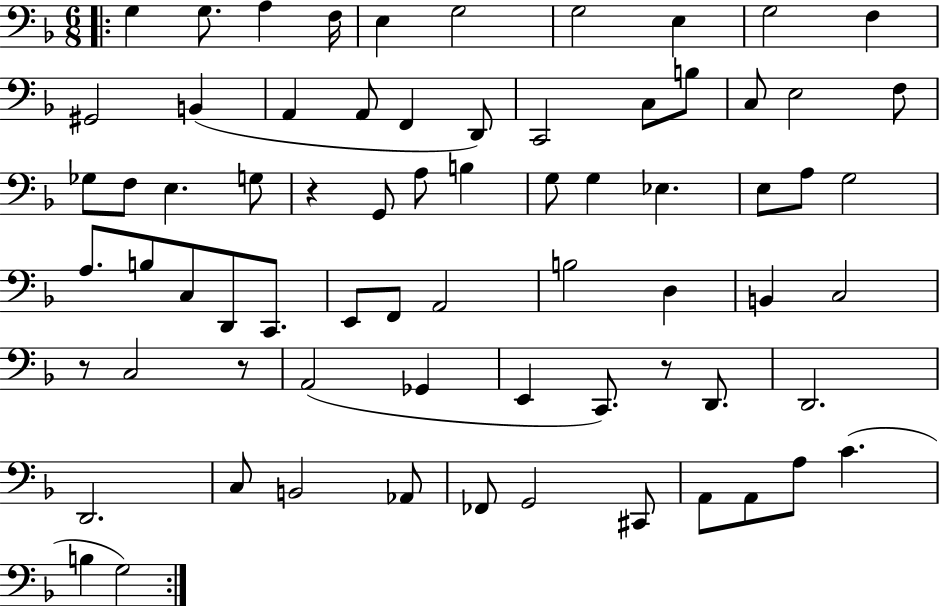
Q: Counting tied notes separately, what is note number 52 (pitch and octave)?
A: C2